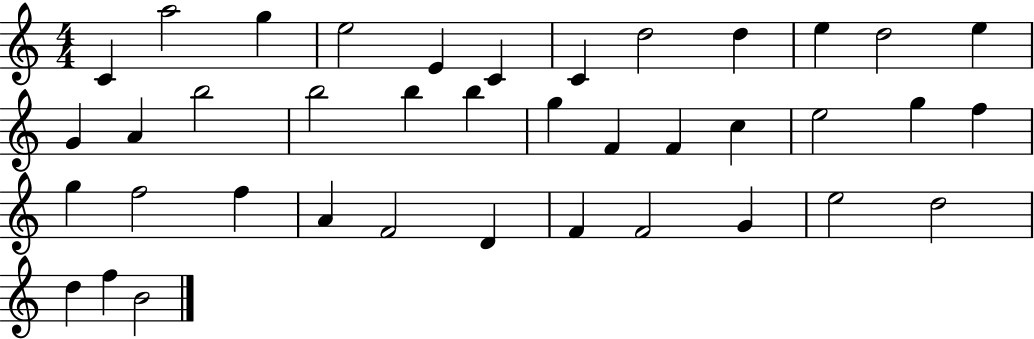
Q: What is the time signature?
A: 4/4